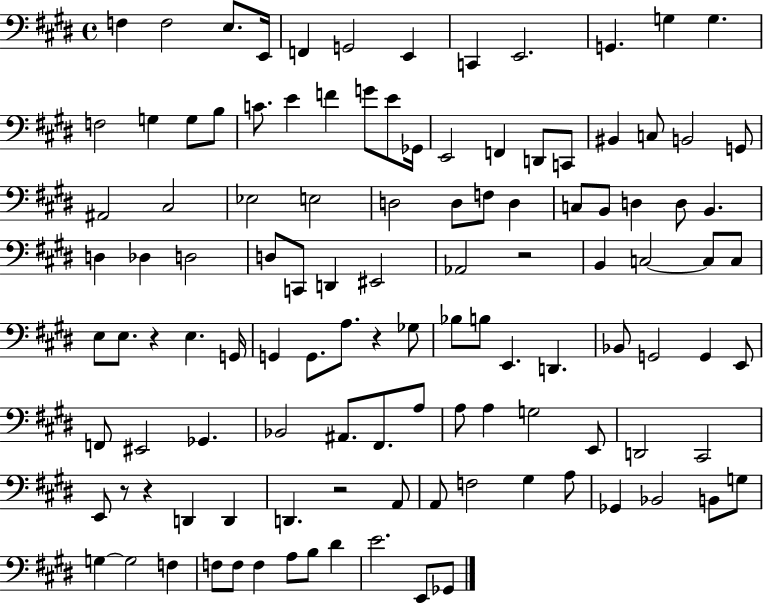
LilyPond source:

{
  \clef bass
  \time 4/4
  \defaultTimeSignature
  \key e \major
  f4 f2 e8. e,16 | f,4 g,2 e,4 | c,4 e,2. | g,4. g4 g4. | \break f2 g4 g8 b8 | c'8. e'4 f'4 g'8 e'8 ges,16 | e,2 f,4 d,8 c,8 | bis,4 c8 b,2 g,8 | \break ais,2 cis2 | ees2 e2 | d2 d8 f8 d4 | c8 b,8 d4 d8 b,4. | \break d4 des4 d2 | d8 c,8 d,4 eis,2 | aes,2 r2 | b,4 c2~ c8 c8 | \break e8 e8. r4 e4. g,16 | g,4 g,8. a8. r4 ges8 | bes8 b8 e,4. d,4. | bes,8 g,2 g,4 e,8 | \break f,8 eis,2 ges,4. | bes,2 ais,8. fis,8. a8 | a8 a4 g2 e,8 | d,2 cis,2 | \break e,8 r8 r4 d,4 d,4 | d,4. r2 a,8 | a,8 f2 gis4 a8 | ges,4 bes,2 b,8 g8 | \break g4~ g2 f4 | f8 f8 f4 a8 b8 dis'4 | e'2. e,8 ges,8 | \bar "|."
}